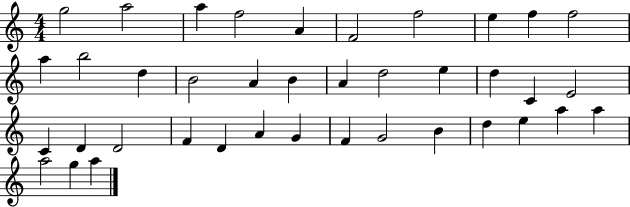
{
  \clef treble
  \numericTimeSignature
  \time 4/4
  \key c \major
  g''2 a''2 | a''4 f''2 a'4 | f'2 f''2 | e''4 f''4 f''2 | \break a''4 b''2 d''4 | b'2 a'4 b'4 | a'4 d''2 e''4 | d''4 c'4 e'2 | \break c'4 d'4 d'2 | f'4 d'4 a'4 g'4 | f'4 g'2 b'4 | d''4 e''4 a''4 a''4 | \break a''2 g''4 a''4 | \bar "|."
}